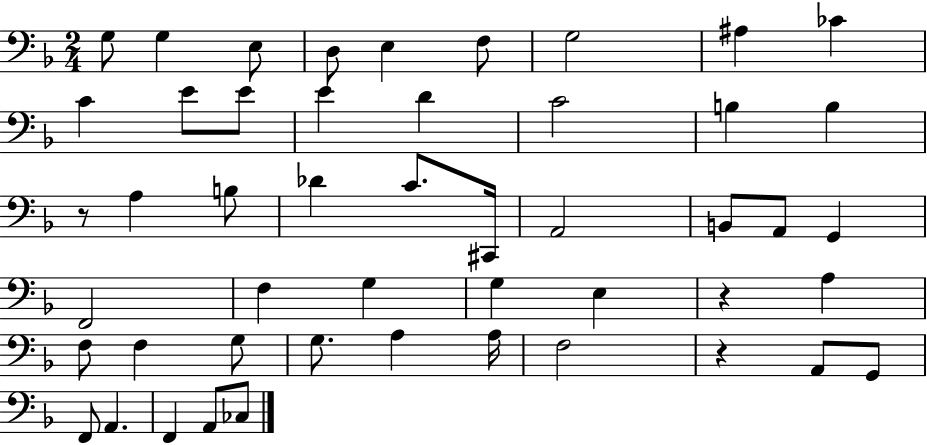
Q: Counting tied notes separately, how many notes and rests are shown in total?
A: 49